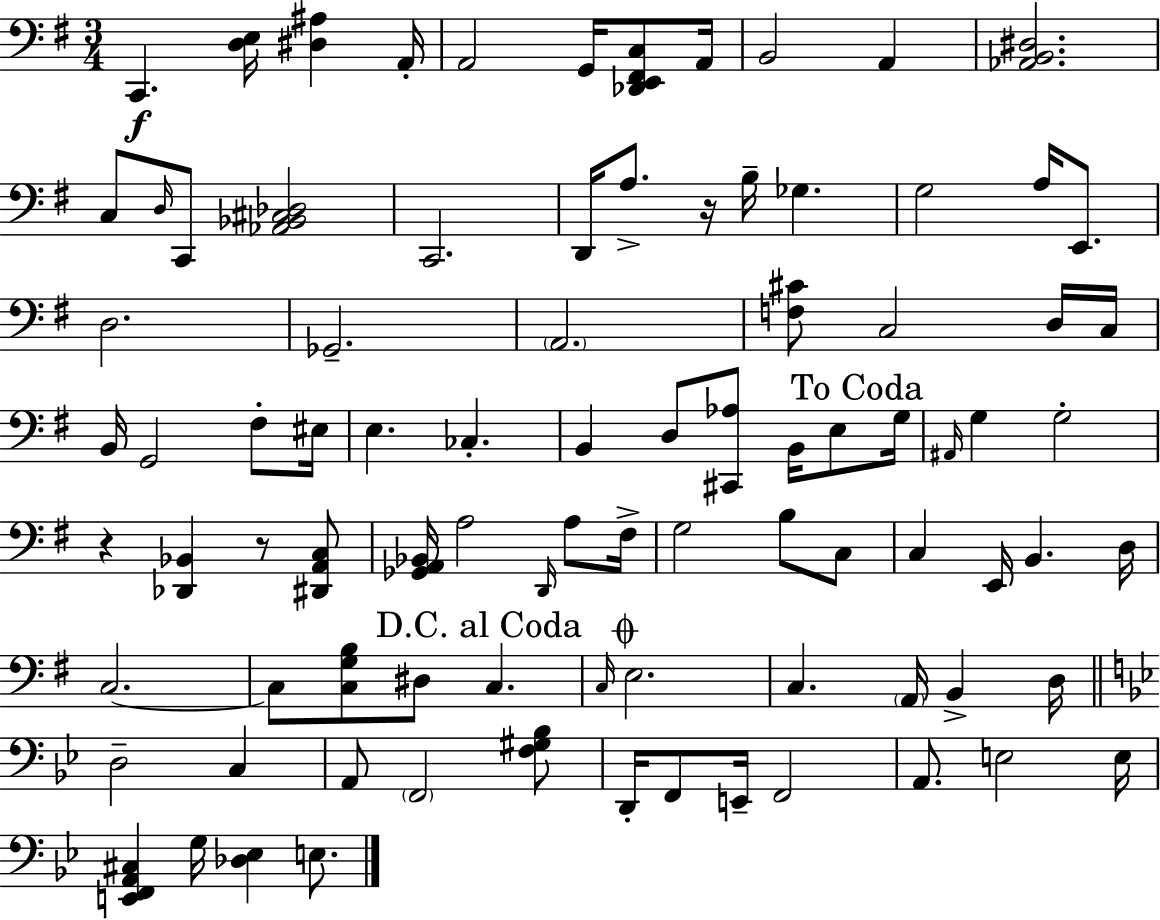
C2/q. [D3,E3]/s [D#3,A#3]/q A2/s A2/h G2/s [Db2,E2,F#2,C3]/e A2/s B2/h A2/q [Ab2,B2,D#3]/h. C3/e {D3/s} C2/e [Ab2,Bb2,C#3,Db3]/h C2/h. D2/s A3/e. R/s B3/s Gb3/q. G3/h A3/s E2/e. D3/h. Gb2/h. A2/h. [F3,C#4]/e C3/h D3/s C3/s B2/s G2/h F#3/e E#3/s E3/q. Cb3/q. B2/q D3/e [C#2,Ab3]/e B2/s E3/e G3/s {A#2/s} G3/q G3/h R/q [Db2,Bb2]/q R/e [D#2,A2,C3]/e [Gb2,A2,Bb2]/s A3/h {D2/s} A3/e F#3/s G3/h B3/e C3/e C3/q E2/s B2/q. D3/s C3/h. C3/e [C3,G3,B3]/e D#3/e C3/q. {C3/s} E3/h. C3/q. A2/s B2/q D3/s D3/h C3/q A2/e F2/h [F3,G#3,Bb3]/e D2/s F2/e E2/s F2/h A2/e. E3/h E3/s [E2,F2,A2,C#3]/q G3/s [Db3,Eb3]/q E3/e.